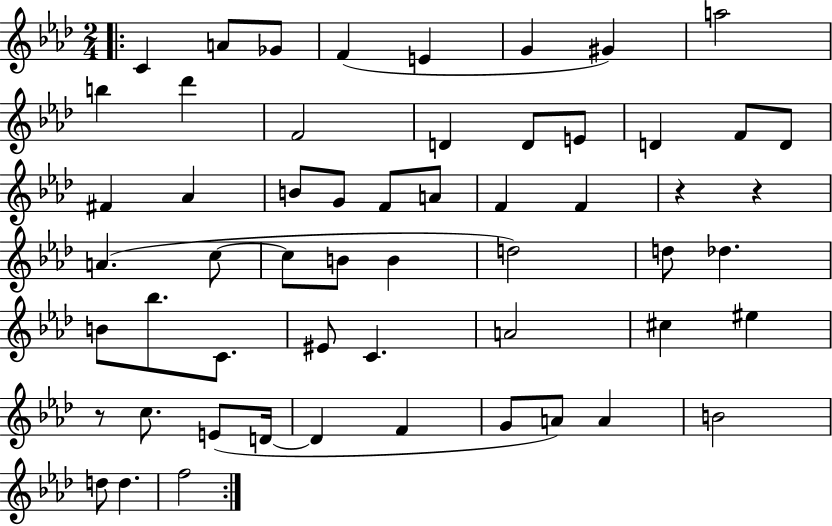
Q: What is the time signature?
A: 2/4